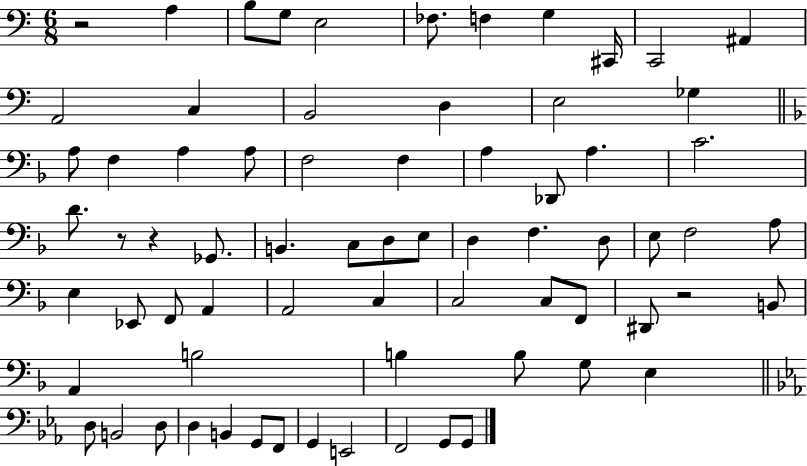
R/h A3/q B3/e G3/e E3/h Fb3/e. F3/q G3/q C#2/s C2/h A#2/q A2/h C3/q B2/h D3/q E3/h Gb3/q A3/e F3/q A3/q A3/e F3/h F3/q A3/q Db2/e A3/q. C4/h. D4/e. R/e R/q Gb2/e. B2/q. C3/e D3/e E3/e D3/q F3/q. D3/e E3/e F3/h A3/e E3/q Eb2/e F2/e A2/q A2/h C3/q C3/h C3/e F2/e D#2/e R/h B2/e A2/q B3/h B3/q B3/e G3/e E3/q D3/e B2/h D3/e D3/q B2/q G2/e F2/e G2/q E2/h F2/h G2/e G2/e